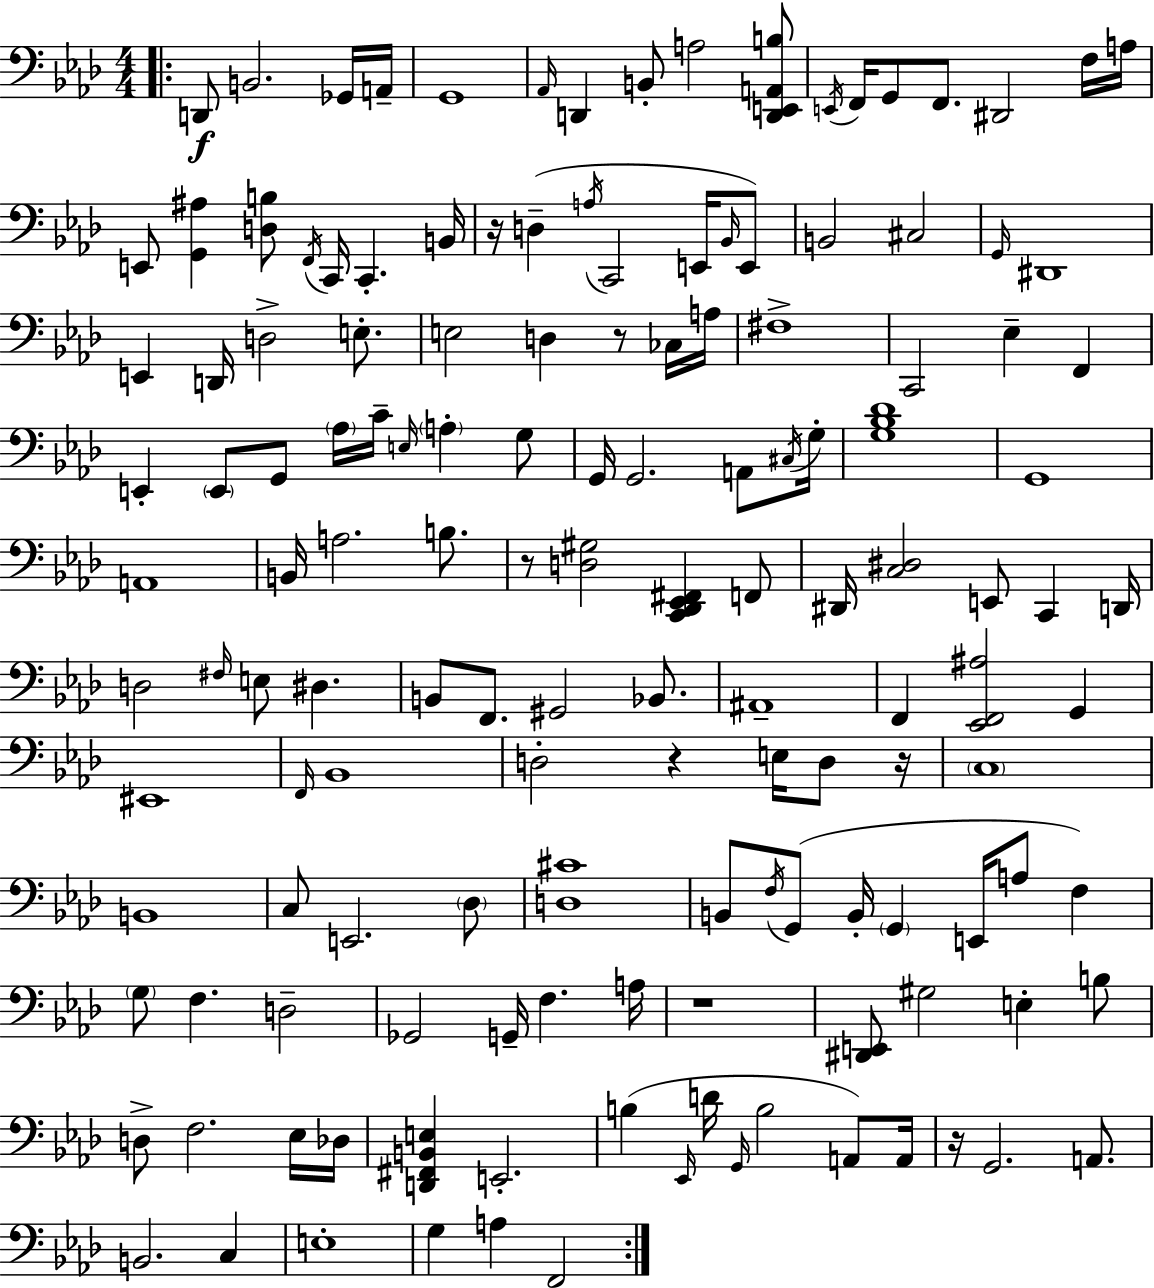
D2/e B2/h. Gb2/s A2/s G2/w {Ab2/s} D2/q B2/e A3/h [D2,E2,A2,B3]/e {E2/s} F2/s G2/e F2/e. D#2/h F3/s A3/s E2/e [G2,A#3]/q [D3,B3]/e {F2/s} C2/s C2/q. B2/s R/s D3/q {A3/s} C2/h E2/s {Bb2/s} E2/e B2/h C#3/h {G2/s} D#2/w E2/q D2/s D3/h E3/e. E3/h D3/q R/e Cb3/s A3/s F#3/w C2/h Eb3/q F2/q E2/q E2/e G2/e Ab3/s C4/s {E3/s} A3/q G3/e G2/s G2/h. A2/e {C#3/s} G3/s [G3,Bb3,Db4]/w G2/w A2/w B2/s A3/h. B3/e. R/e [D3,G#3]/h [C2,Db2,Eb2,F#2]/q F2/e D#2/s [C3,D#3]/h E2/e C2/q D2/s D3/h {F#3/s} E3/e D#3/q. B2/e F2/e. G#2/h Bb2/e. A#2/w F2/q [Eb2,F2,A#3]/h G2/q E#2/w {F2/s} Bb2/w D3/h R/q E3/s D3/e R/s C3/w B2/w C3/e E2/h. Db3/e [D3,C#4]/w B2/e {F3/s} G2/e B2/s G2/q E2/s A3/e F3/q G3/e F3/q. D3/h Gb2/h G2/s F3/q. A3/s R/w [D#2,E2]/e G#3/h E3/q B3/e D3/e F3/h. Eb3/s Db3/s [D2,F#2,B2,E3]/q E2/h. B3/q {Eb2/s} D4/s {G2/s} B3/h A2/e A2/s R/s G2/h. A2/e. B2/h. C3/q E3/w G3/q A3/q F2/h